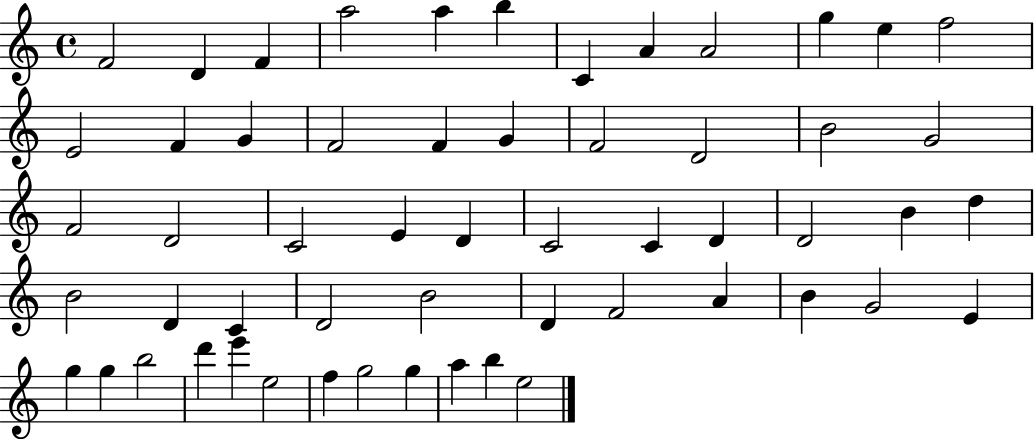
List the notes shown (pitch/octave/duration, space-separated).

F4/h D4/q F4/q A5/h A5/q B5/q C4/q A4/q A4/h G5/q E5/q F5/h E4/h F4/q G4/q F4/h F4/q G4/q F4/h D4/h B4/h G4/h F4/h D4/h C4/h E4/q D4/q C4/h C4/q D4/q D4/h B4/q D5/q B4/h D4/q C4/q D4/h B4/h D4/q F4/h A4/q B4/q G4/h E4/q G5/q G5/q B5/h D6/q E6/q E5/h F5/q G5/h G5/q A5/q B5/q E5/h